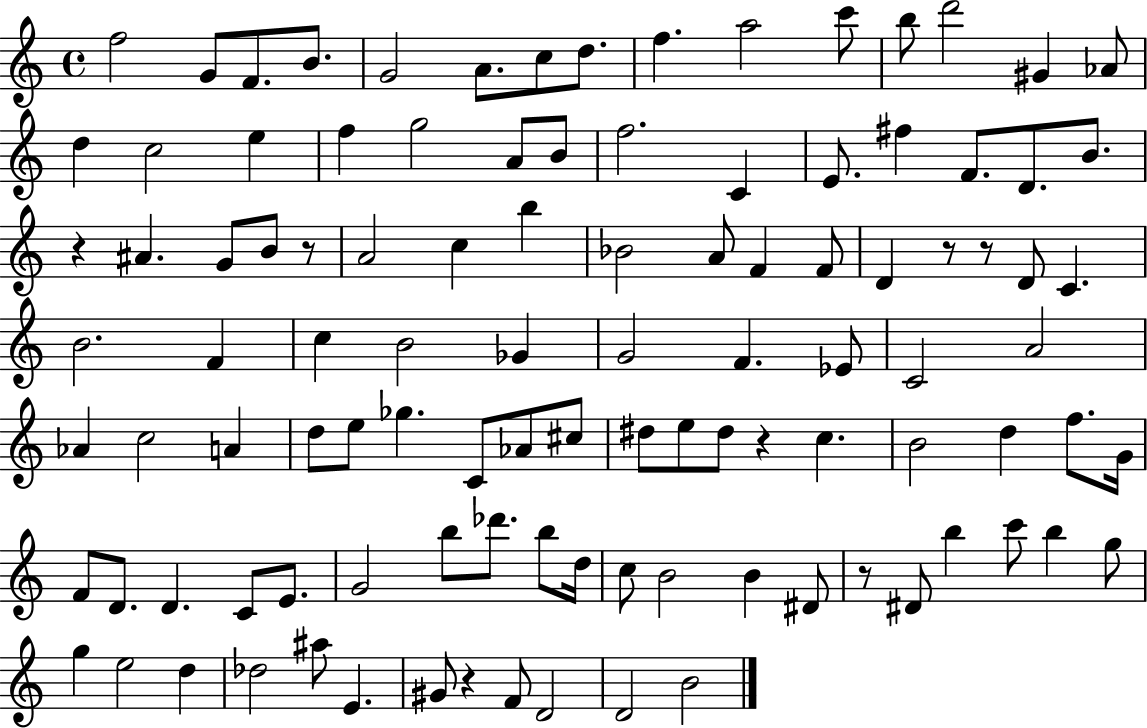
X:1
T:
M:C
L:1/8
K:C
f4 G F3/2 B3/2 | G4 A3/2 c d3/2 | f3 a4 c' | b d'4 ^G2 _A |
d2 c4 e2 | f2 g4 A B | f6 C2 | E3/2 ^f2 =F3/2 D3/2 B3/2 |
z2 ^A3 G B z | A4 c2 b2 | _B4 A F2 F | D2 z z D C3 |
B6 F2 | c2 B4 _G2 | G4 F3 _E | C4 A4 |
_A2 c4 =A2 | d e _g3 C _A ^c | ^d e ^d z2 c3 | B4 d2 f3/2 G/2 |
F D3/2 D3 C E3/2 | G4 b _d'3/2 b =d/2 | c B4 B2 ^D | z ^D b2 c' b2 g |
g2 e4 d2 | _d4 ^a E3 | ^G z2 F D4 | D4 B4 |]